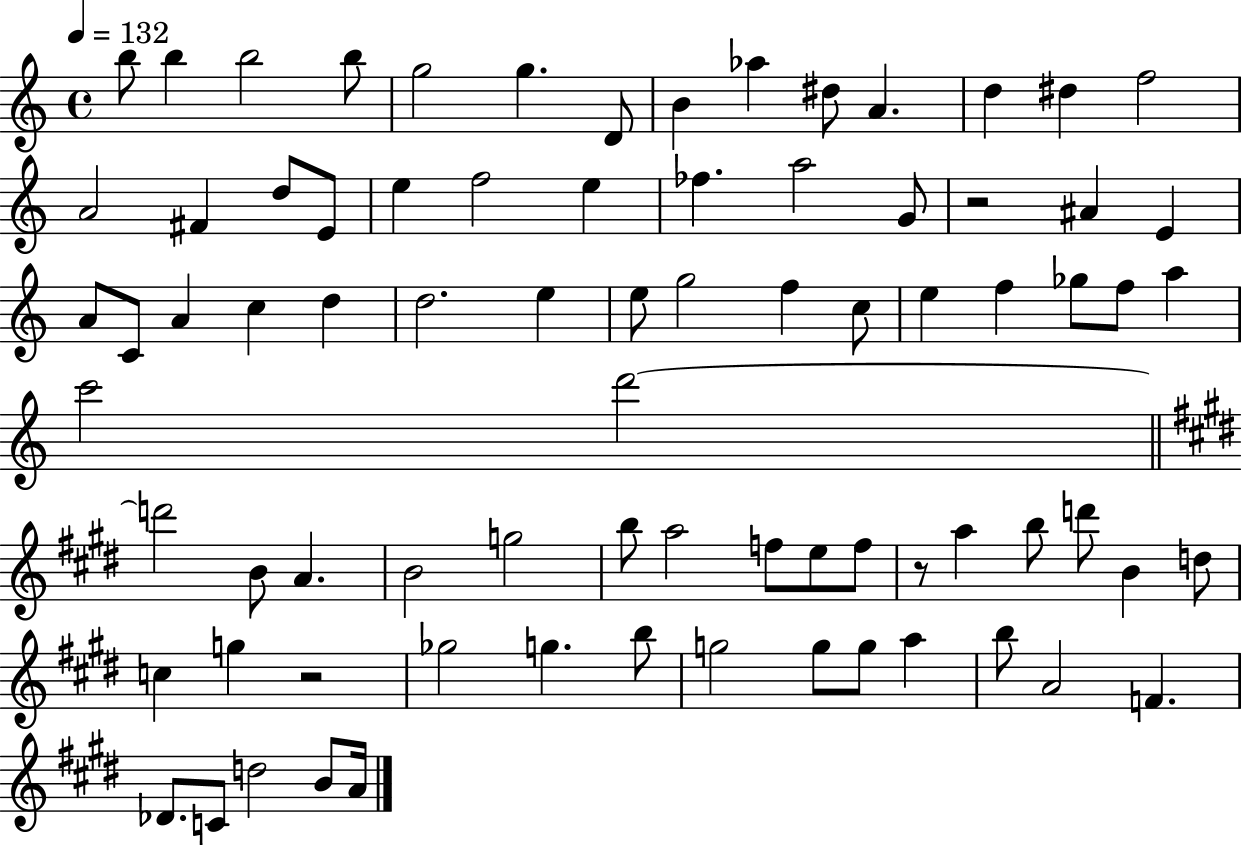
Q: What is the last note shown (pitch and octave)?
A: A4